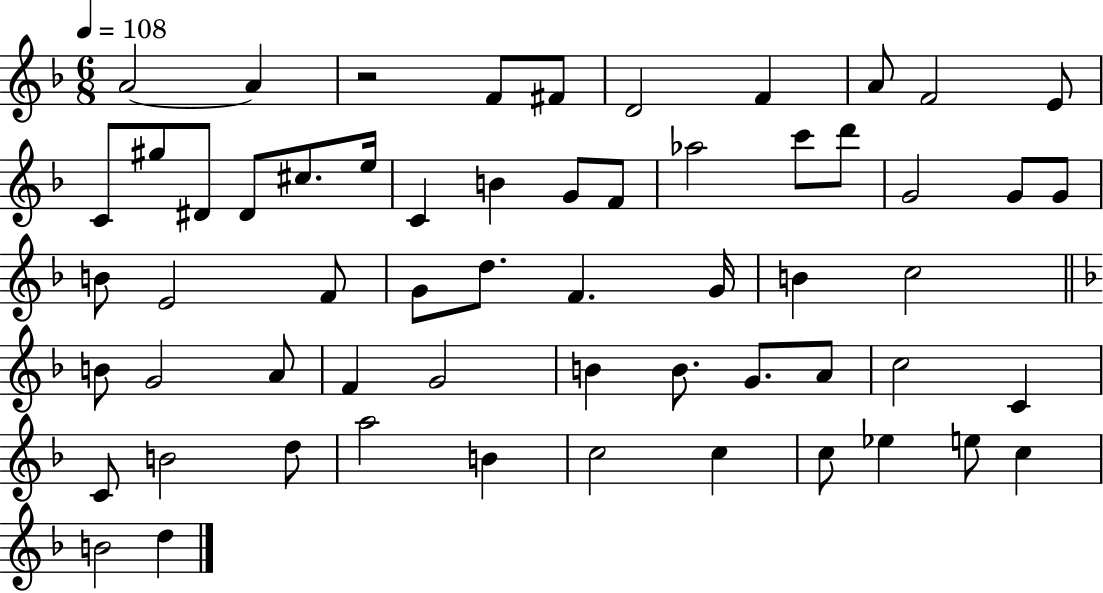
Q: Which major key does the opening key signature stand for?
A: F major